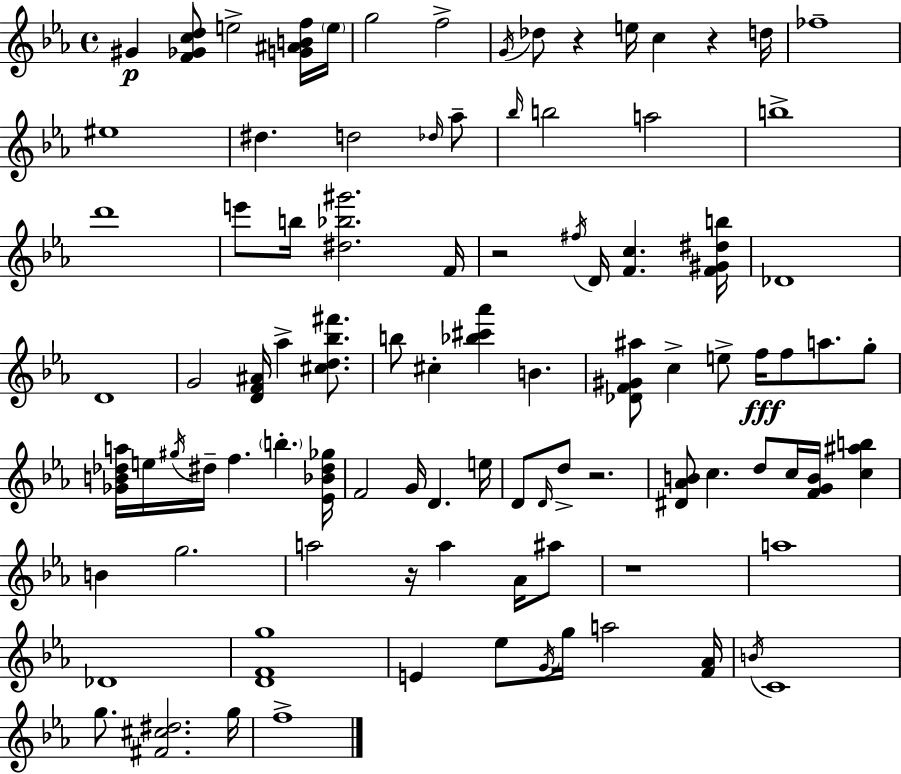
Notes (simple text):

G#4/q [F4,Gb4,C5,D5]/e E5/h [G4,A#4,B4,F5]/s E5/s G5/h F5/h {G4/s} Db5/e R/q E5/s C5/q R/q D5/s Fb5/w E#5/w D#5/q. D5/h {Db5/s} Ab5/e {Bb5/s} B5/h A5/h B5/w D6/w E6/e B5/s [D#5,Bb5,G#6]/h. F4/s R/h {F#5/s} D4/s [F4,C5]/q. [F4,G#4,D#5,B5]/s Db4/w D4/w G4/h [D4,F4,A#4]/s Ab5/q [C#5,D5,Bb5,F#6]/e. B5/e C#5/q [Bb5,C#6,Ab6]/q B4/q. [Db4,F4,G#4,A#5]/e C5/q E5/e F5/s F5/e A5/e. G5/e [Gb4,B4,Db5,A5]/s E5/s {G#5/s} D#5/s F5/q. B5/q. [Eb4,Bb4,D#5,Gb5]/s F4/h G4/s D4/q. E5/s D4/e {D4/s} D5/e R/h. [D#4,Ab4,B4]/e C5/q. D5/e C5/s [F4,G4,B4]/s [C5,A#5,B5]/q B4/q G5/h. A5/h R/s A5/q Ab4/s A#5/e R/w A5/w Db4/w [D4,F4,G5]/w E4/q Eb5/e {G4/s} G5/s A5/h [F4,Ab4]/s {B4/s} C4/w G5/e. [F#4,C#5,D#5]/h. G5/s F5/w